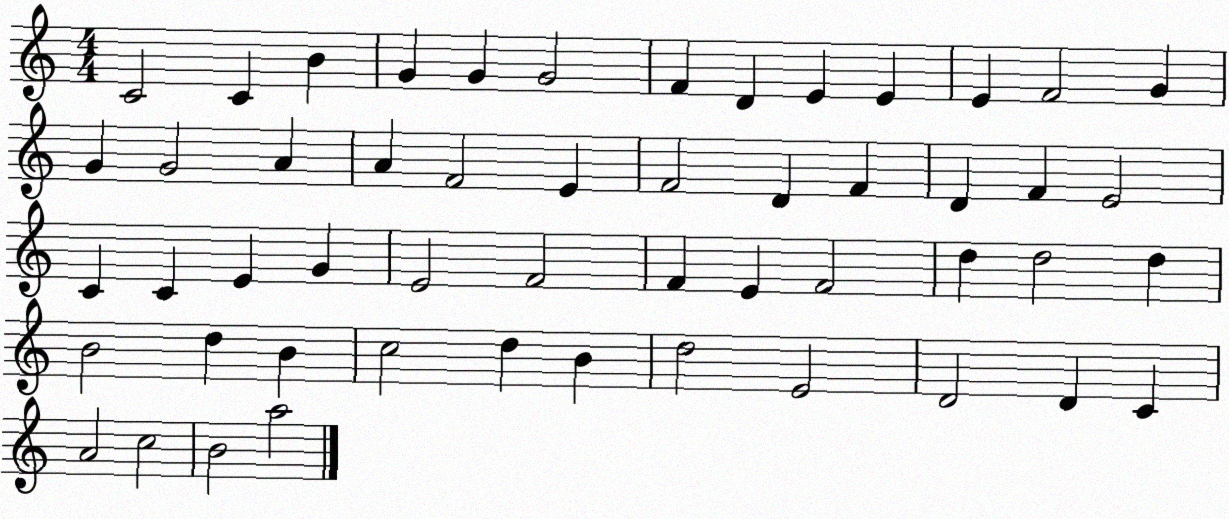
X:1
T:
M:4/4
L:1/8
K:C
C4 C2 B2 | G2 G2 G4 | F2 D2 E2 E2 | E2 F4 G2 |
G2 G4 A2 | A2 F4 E2 | F4 D2 F2 | D2 F2 E4 |
C2 C2 E2 G2 | E4 F4 | F2 E2 F4 | d2 d4 d2 |
B4 d2 B2 | c4 d2 B2 | d4 E4 | D4 D2 C2 |
A4 c4 | B4 a4 |]